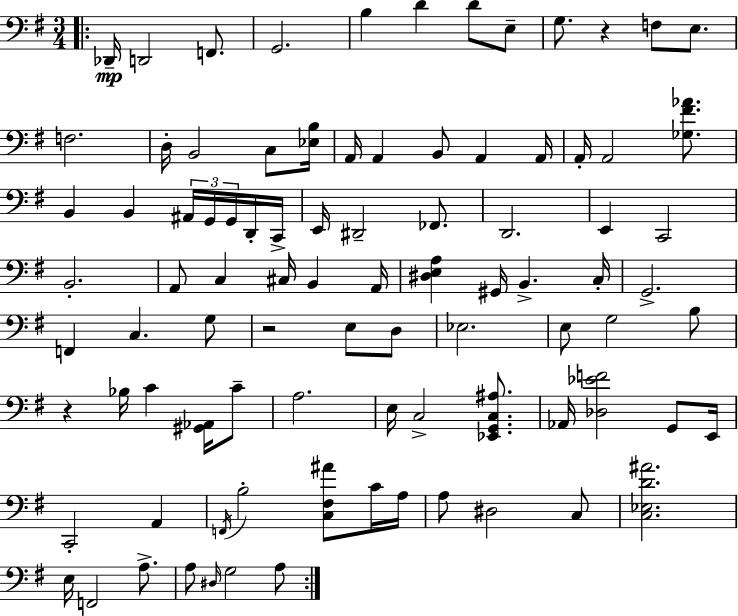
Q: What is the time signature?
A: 3/4